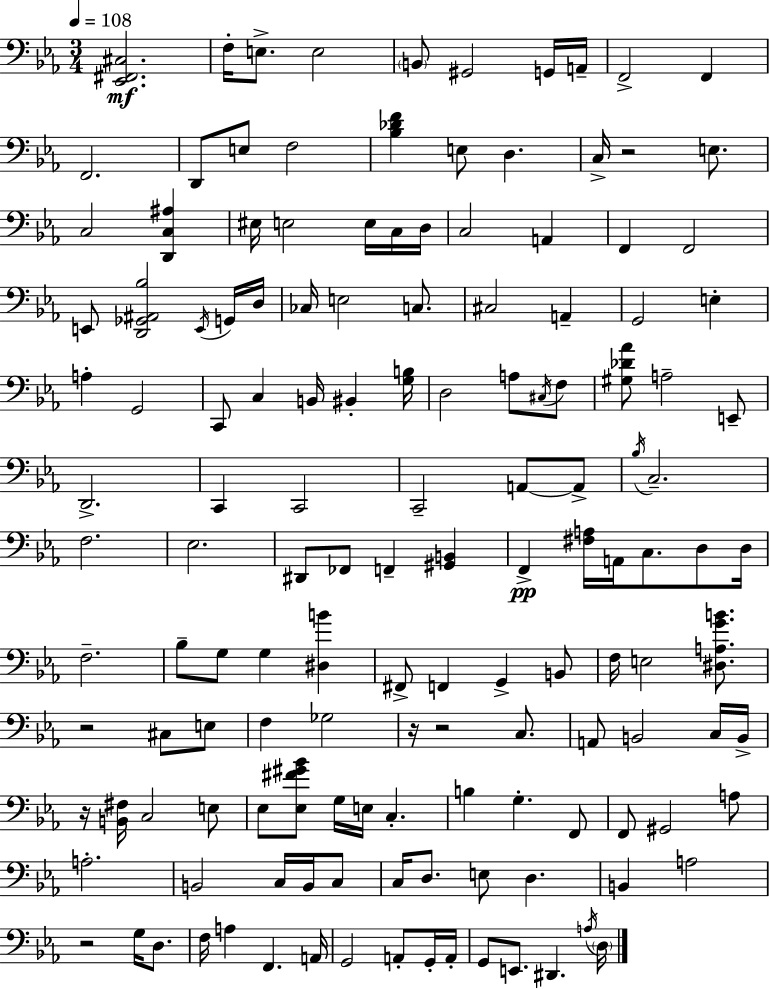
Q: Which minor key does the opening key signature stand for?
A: C minor